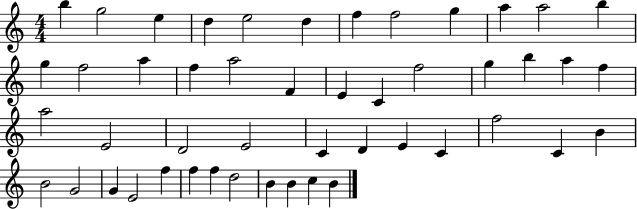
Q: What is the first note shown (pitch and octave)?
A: B5